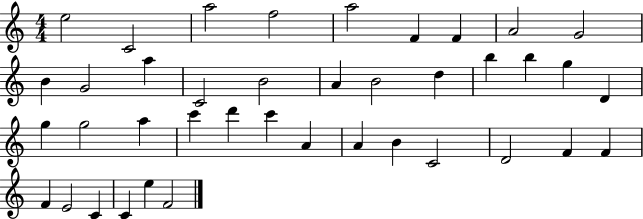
{
  \clef treble
  \numericTimeSignature
  \time 4/4
  \key c \major
  e''2 c'2 | a''2 f''2 | a''2 f'4 f'4 | a'2 g'2 | \break b'4 g'2 a''4 | c'2 b'2 | a'4 b'2 d''4 | b''4 b''4 g''4 d'4 | \break g''4 g''2 a''4 | c'''4 d'''4 c'''4 a'4 | a'4 b'4 c'2 | d'2 f'4 f'4 | \break f'4 e'2 c'4 | c'4 e''4 f'2 | \bar "|."
}